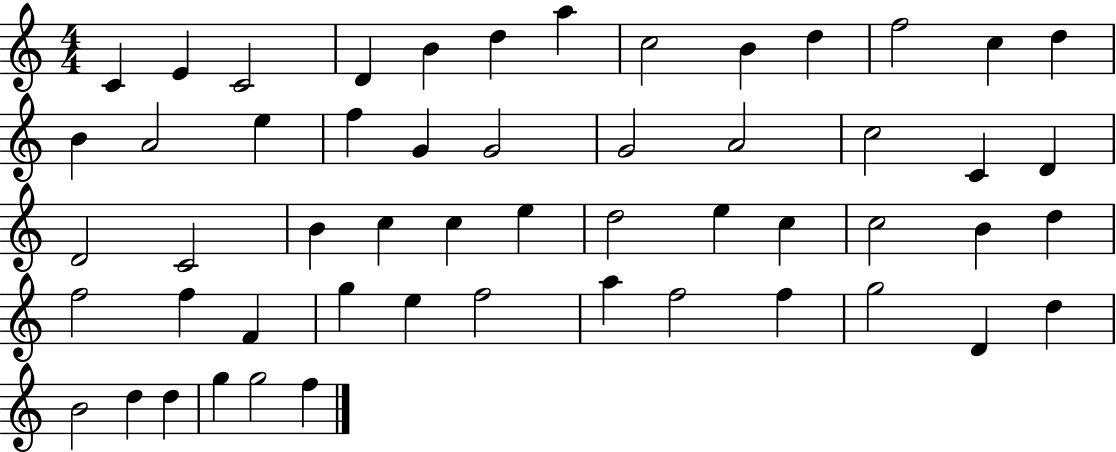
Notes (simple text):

C4/q E4/q C4/h D4/q B4/q D5/q A5/q C5/h B4/q D5/q F5/h C5/q D5/q B4/q A4/h E5/q F5/q G4/q G4/h G4/h A4/h C5/h C4/q D4/q D4/h C4/h B4/q C5/q C5/q E5/q D5/h E5/q C5/q C5/h B4/q D5/q F5/h F5/q F4/q G5/q E5/q F5/h A5/q F5/h F5/q G5/h D4/q D5/q B4/h D5/q D5/q G5/q G5/h F5/q